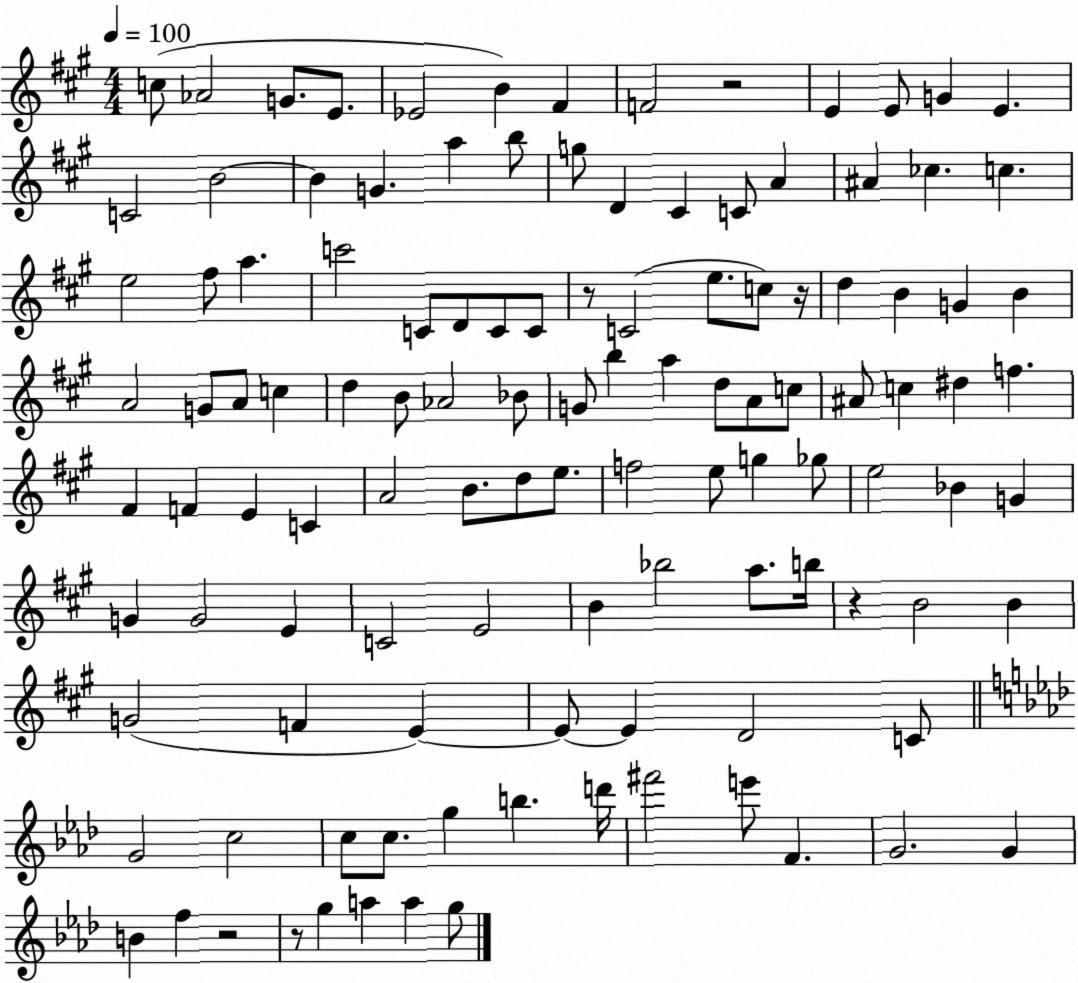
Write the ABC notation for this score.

X:1
T:
M:4/4
L:1/8
Q:1/4=100
K:A
(=c _A4 =G3/2 E3/2 | _E4 B2) F2 | =F4 z4 | E2 E =G2 E3 |
=C4 B4- | B2 =G3 a2 b | =g D2 C2 =C A2 | ^A2 _c3 =c3 |
e4 f a3 | =c'4 =C D =C =C | z (=C4 e3/2 =c) z/2 | d2 B2 =G2 B2 |
A4 =G A =c2 | d2 B _A4 _B | =G b2 a2 d A =c | ^A =c2 ^d2 =f3 |
F2 =F2 E2 =C2 | A4 B3/2 d e3/2 | =f4 e =g2 _g | e4 _B2 =G2 |
=G2 =G4 E2 | =C4 E4 | B2 _b4 a3/2 =b/2 | z2 B4 B2 |
(=G4 =F2 E2-) | E- E2 D4 =C ||
K:Ab
G4 c4 | c c3/2 g2 =b3 =d'/2 | ^f'4 =e' =F3 | G6 G2 |
=B2 f2 z4 | z g2 =a2 =a2 g |]